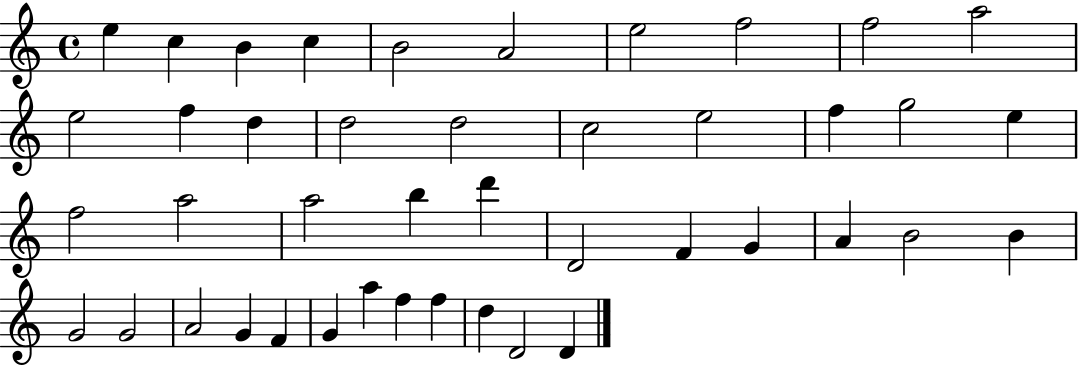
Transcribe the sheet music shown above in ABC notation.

X:1
T:
M:C
L:1/8
K:C
e2 c2 B2 c2 | B4 A4 | e4 f4 | f4 a4 |
e4 f2 d2 | d4 d4 | c4 e4 | f2 g4 e2 |
f4 a4 | a4 b2 d'2 | D4 F2 G2 | A2 B4 B2 |
G4 G4 | A4 G2 F2 | G2 a2 f2 f2 | d2 D4 D2 |]